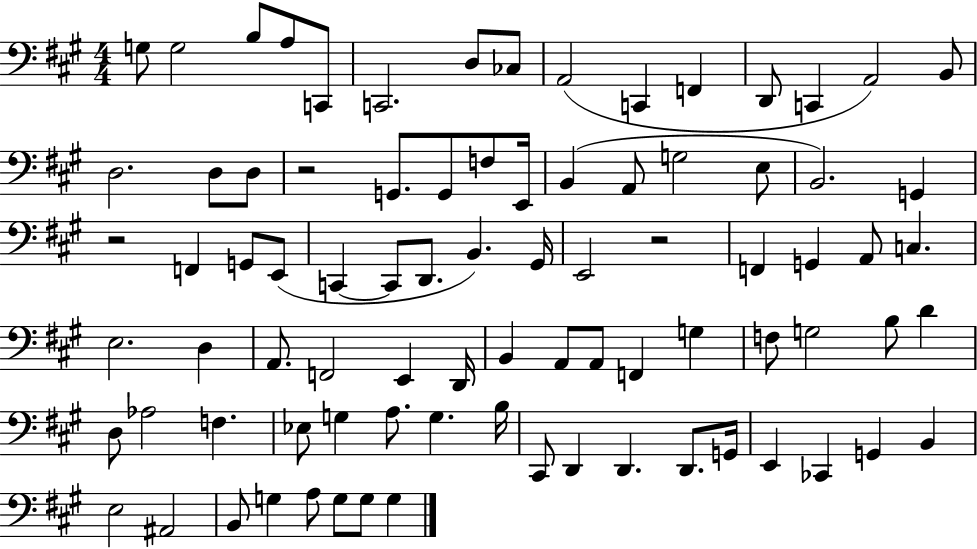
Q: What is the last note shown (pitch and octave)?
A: G3